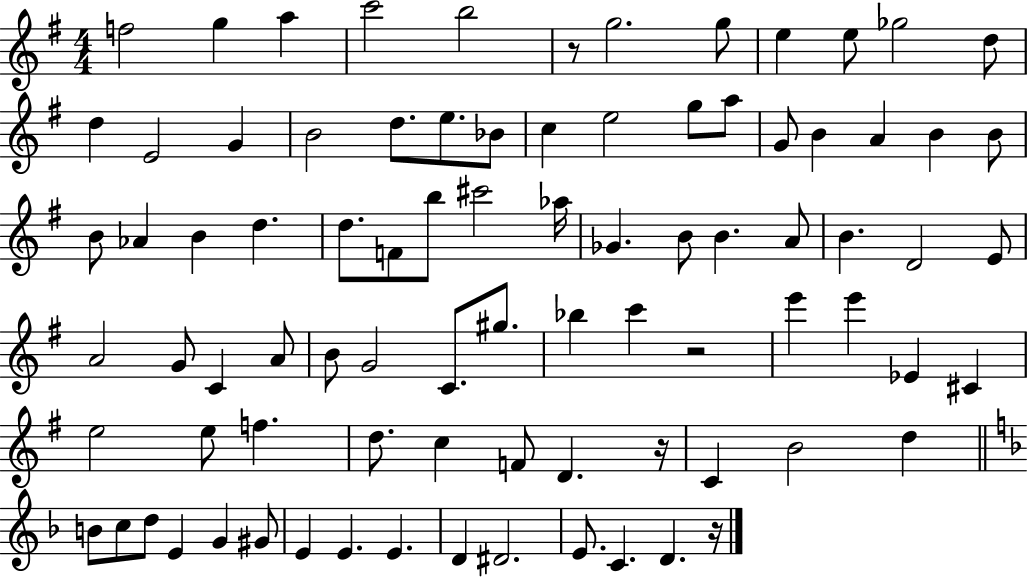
{
  \clef treble
  \numericTimeSignature
  \time 4/4
  \key g \major
  f''2 g''4 a''4 | c'''2 b''2 | r8 g''2. g''8 | e''4 e''8 ges''2 d''8 | \break d''4 e'2 g'4 | b'2 d''8. e''8. bes'8 | c''4 e''2 g''8 a''8 | g'8 b'4 a'4 b'4 b'8 | \break b'8 aes'4 b'4 d''4. | d''8. f'8 b''8 cis'''2 aes''16 | ges'4. b'8 b'4. a'8 | b'4. d'2 e'8 | \break a'2 g'8 c'4 a'8 | b'8 g'2 c'8. gis''8. | bes''4 c'''4 r2 | e'''4 e'''4 ees'4 cis'4 | \break e''2 e''8 f''4. | d''8. c''4 f'8 d'4. r16 | c'4 b'2 d''4 | \bar "||" \break \key f \major b'8 c''8 d''8 e'4 g'4 gis'8 | e'4 e'4. e'4. | d'4 dis'2. | e'8. c'4. d'4. r16 | \break \bar "|."
}